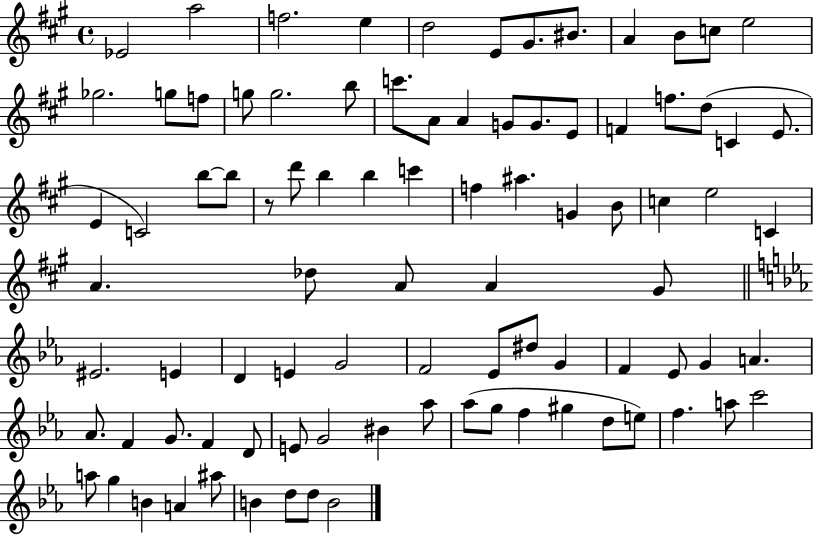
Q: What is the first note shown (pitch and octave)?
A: Eb4